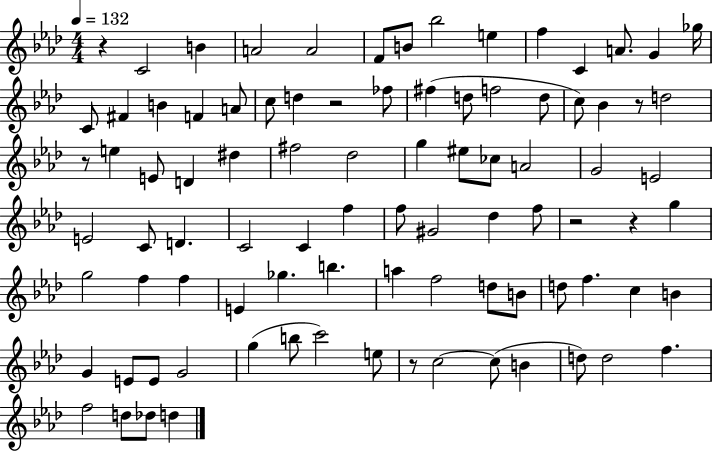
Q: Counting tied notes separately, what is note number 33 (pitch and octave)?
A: F#5